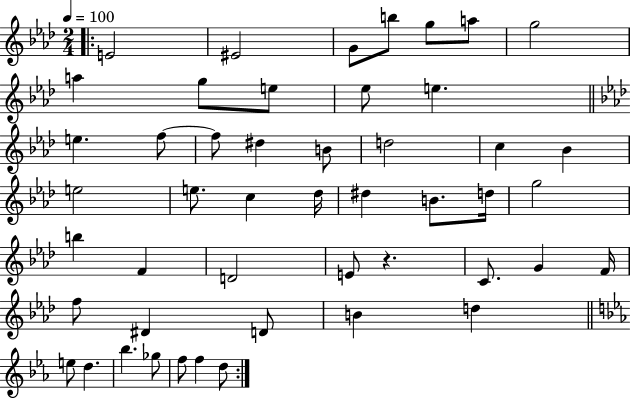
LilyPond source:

{
  \clef treble
  \numericTimeSignature
  \time 2/4
  \key aes \major
  \tempo 4 = 100
  \repeat volta 2 { \bar ".|:" e'2 | eis'2 | g'8 b''8 g''8 a''8 | g''2 | \break a''4 g''8 e''8 | ees''8 e''4. | \bar "||" \break \key aes \major e''4. f''8~ | f''8 dis''4 b'8 | d''2 | c''4 bes'4 | \break e''2 | e''8. c''4 des''16 | dis''4 b'8. d''16 | g''2 | \break b''4 f'4 | d'2 | e'8 r4. | c'8. g'4 f'16 | \break f''8 dis'4 d'8 | b'4 d''4 | \bar "||" \break \key c \minor e''8 d''4. | bes''4. ges''8 | f''8 f''4 d''8 | }
}